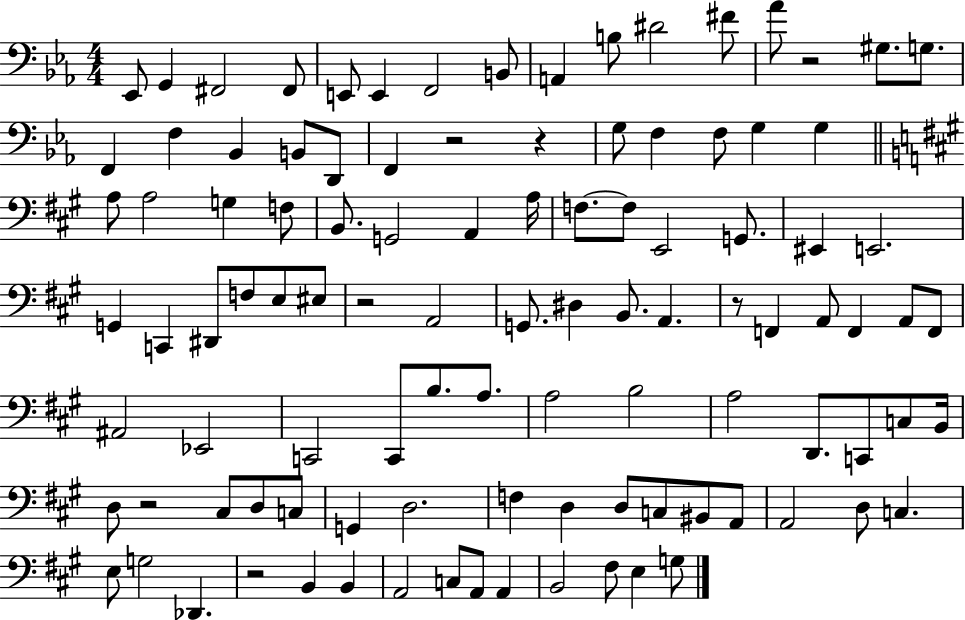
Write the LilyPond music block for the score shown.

{
  \clef bass
  \numericTimeSignature
  \time 4/4
  \key ees \major
  ees,8 g,4 fis,2 fis,8 | e,8 e,4 f,2 b,8 | a,4 b8 dis'2 fis'8 | aes'8 r2 gis8. g8. | \break f,4 f4 bes,4 b,8 d,8 | f,4 r2 r4 | g8 f4 f8 g4 g4 | \bar "||" \break \key a \major a8 a2 g4 f8 | b,8. g,2 a,4 a16 | f8.~ f8 e,2 g,8. | eis,4 e,2. | \break g,4 c,4 dis,8 f8 e8 eis8 | r2 a,2 | g,8. dis4 b,8. a,4. | r8 f,4 a,8 f,4 a,8 f,8 | \break ais,2 ees,2 | c,2 c,8 b8. a8. | a2 b2 | a2 d,8. c,8 c8 b,16 | \break d8 r2 cis8 d8 c8 | g,4 d2. | f4 d4 d8 c8 bis,8 a,8 | a,2 d8 c4. | \break e8 g2 des,4. | r2 b,4 b,4 | a,2 c8 a,8 a,4 | b,2 fis8 e4 g8 | \break \bar "|."
}